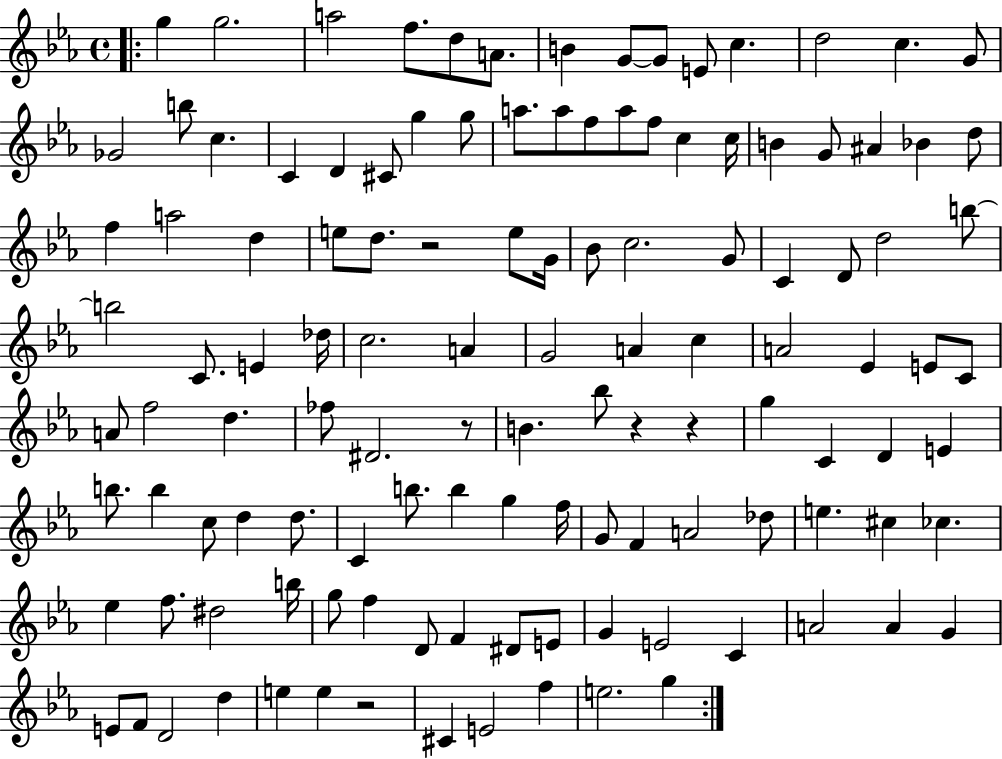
{
  \clef treble
  \time 4/4
  \defaultTimeSignature
  \key ees \major
  \repeat volta 2 { \bar ".|:" g''4 g''2. | a''2 f''8. d''8 a'8. | b'4 g'8~ g'8 e'8 c''4. | d''2 c''4. g'8 | \break ges'2 b''8 c''4. | c'4 d'4 cis'8 g''4 g''8 | a''8. a''8 f''8 a''8 f''8 c''4 c''16 | b'4 g'8 ais'4 bes'4 d''8 | \break f''4 a''2 d''4 | e''8 d''8. r2 e''8 g'16 | bes'8 c''2. g'8 | c'4 d'8 d''2 b''8~ | \break b''2 c'8. e'4 des''16 | c''2. a'4 | g'2 a'4 c''4 | a'2 ees'4 e'8 c'8 | \break a'8 f''2 d''4. | fes''8 dis'2. r8 | b'4. bes''8 r4 r4 | g''4 c'4 d'4 e'4 | \break b''8. b''4 c''8 d''4 d''8. | c'4 b''8. b''4 g''4 f''16 | g'8 f'4 a'2 des''8 | e''4. cis''4 ces''4. | \break ees''4 f''8. dis''2 b''16 | g''8 f''4 d'8 f'4 dis'8 e'8 | g'4 e'2 c'4 | a'2 a'4 g'4 | \break e'8 f'8 d'2 d''4 | e''4 e''4 r2 | cis'4 e'2 f''4 | e''2. g''4 | \break }
}